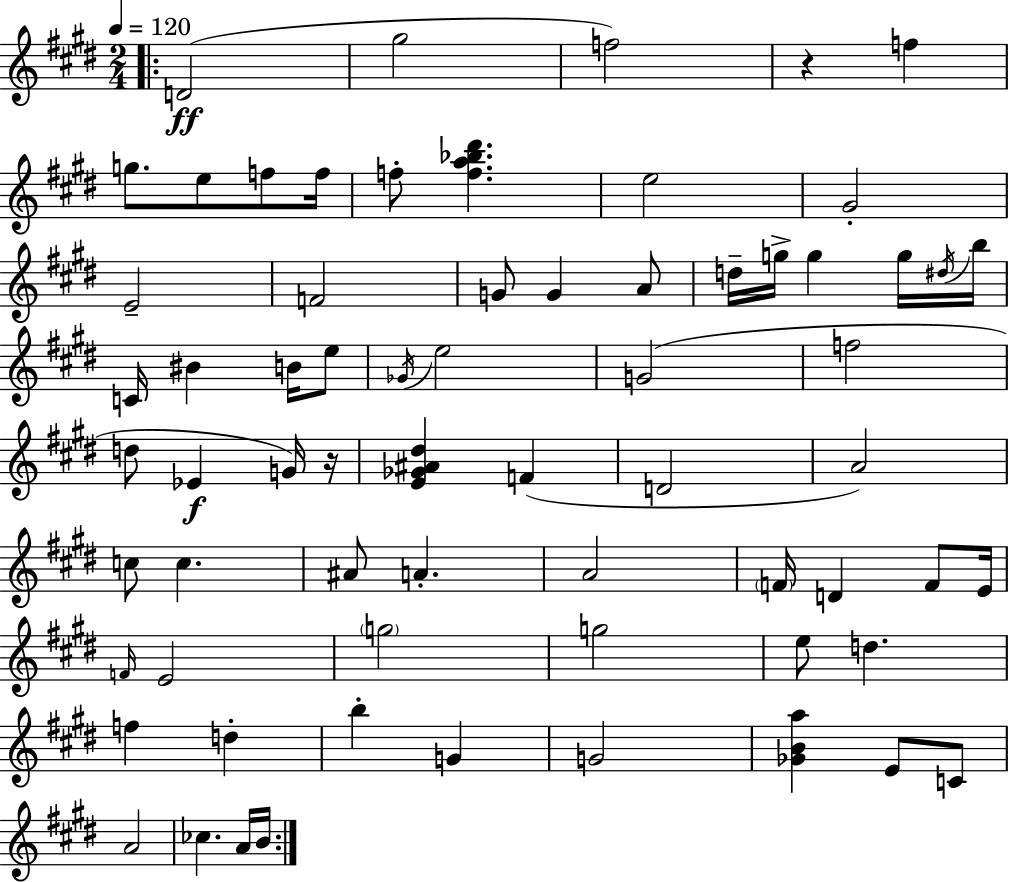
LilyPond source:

{
  \clef treble
  \numericTimeSignature
  \time 2/4
  \key e \major
  \tempo 4 = 120
  \repeat volta 2 { \bar ".|:" d'2(\ff | gis''2 | f''2) | r4 f''4 | \break g''8. e''8 f''8 f''16 | f''8-. <f'' a'' bes'' dis'''>4. | e''2 | gis'2-. | \break e'2-- | f'2 | g'8 g'4 a'8 | d''16-- g''16-> g''4 g''16 \acciaccatura { dis''16 } b''16 | \break c'16 bis'4 b'16 e''8 | \acciaccatura { ges'16 } e''2 | g'2( | f''2 | \break d''8 ees'4\f g'16) r16 | <e' ges' ais' dis''>4 f'4( | d'2 | a'2) | \break c''8 c''4. | ais'8 a'4.-. | a'2 | \parenthesize f'16 d'4 f'8 e'16 | \break \grace { f'16 } e'2 | \parenthesize g''2 | g''2 | e''8 d''4. | \break f''4 d''4-. | b''4-. g'4 | g'2 | <ges' b' a''>4 e'8 c'8 | \break a'2 | ces''4. a'16 b'16 | }
}